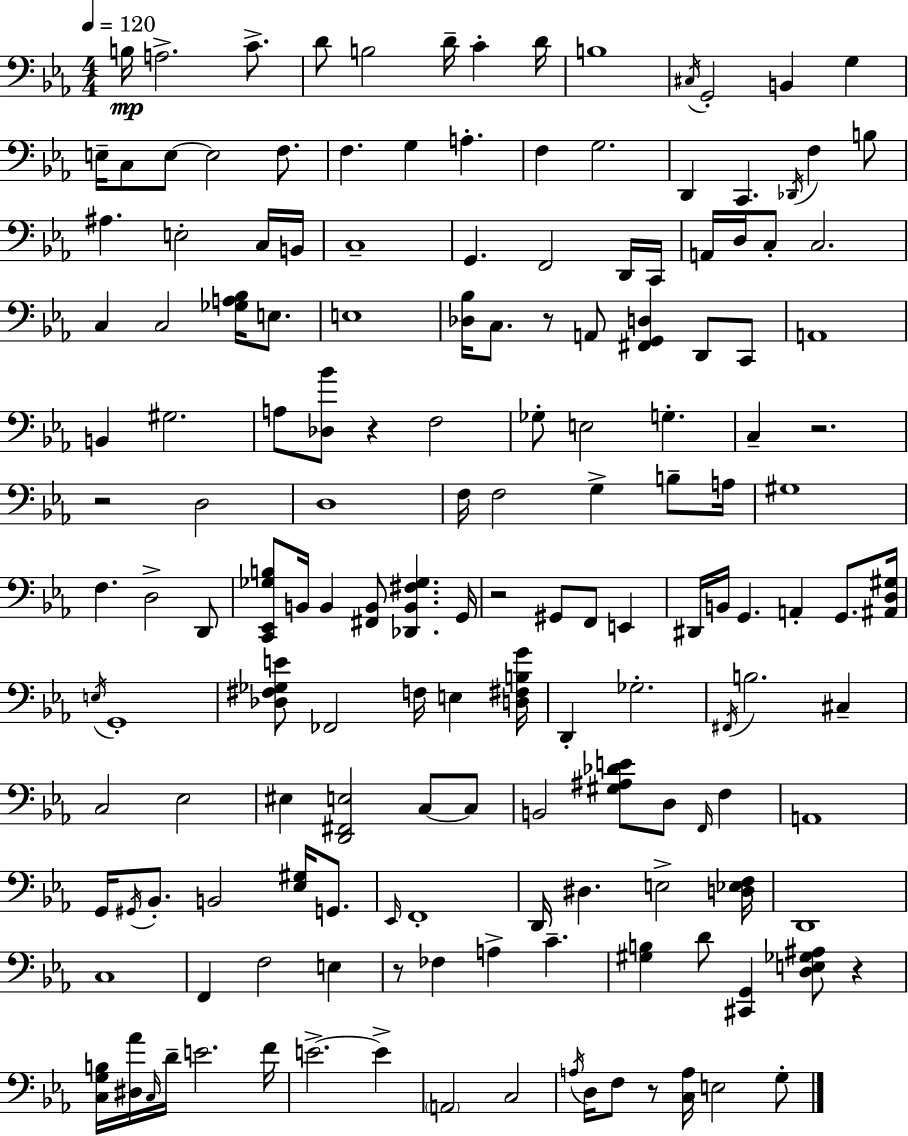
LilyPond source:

{
  \clef bass
  \numericTimeSignature
  \time 4/4
  \key ees \major
  \tempo 4 = 120
  b16\mp a2.-> c'8.-> | d'8 b2 d'16-- c'4-. d'16 | b1 | \acciaccatura { cis16 } g,2-. b,4 g4 | \break e16-- c8 e8~ e2 f8. | f4. g4 a4.-. | f4 g2. | d,4 c,4. \acciaccatura { des,16 } f4 b8 | \break ais4. e2-. c16 b,16 | c1-- | g,4. f,2 d,16 c,16 | a,16 d16 c8-. c2. | \break c4 c2 <ges a bes>16 e8. | e1 | <des bes>16 c8. r8 a,8 <fis, g, d>4 d,8 c,8 | a,1 | \break b,4 gis2. | a8 <des bes'>8 r4 f2 | ges8-. e2 g4.-. | c4-- r2. | \break r2 d2 | d1 | f16 f2 g4-> b8-- a16 | gis1 | \break f4. d2-> d,8 | <c, ees, ges b>8 b,16 b,4 <fis, b,>8 <des, b, fis ges>4. g,16 | r2 gis,8 f,8 e,4 | dis,16 b,16 g,4. a,4-. g,8. <ais, d gis>16 | \break \acciaccatura { e16 } g,1-. | <des fis ges e'>8 fes,2 f16 e4 <d fis b g'>16 | d,4-. ges2.-. | \acciaccatura { fis,16 } b2. cis4-- | \break c2 ees2 | eis4 <d, fis, e>2 c8~ c8 | b,2 <gis ais des' e'>8 d8 \grace { f,16 } f4 | a,1 | \break g,16 \acciaccatura { gis,16 } bes,8.-. b,2 <ees gis>16 g,8. | \grace { ees,16 } f,1-. | d,16 dis4. e2-> <d ees f>16 | d,1 | \break c1 | f,4 f2 e4 | r8 fes4 a4-> c'4.-- | <gis b>4 d'8 <cis, g,>4 <d e ges ais>8 r4 | \break <c g b>16 <dis aes'>16 \grace { c16 } d'16-- e'2. f'16 | e'2.->~ e'4-> | \parenthesize a,2 c2 | \acciaccatura { a16 } d16 f8 r8 <c a>16 e2 g8-. | \break \bar "|."
}